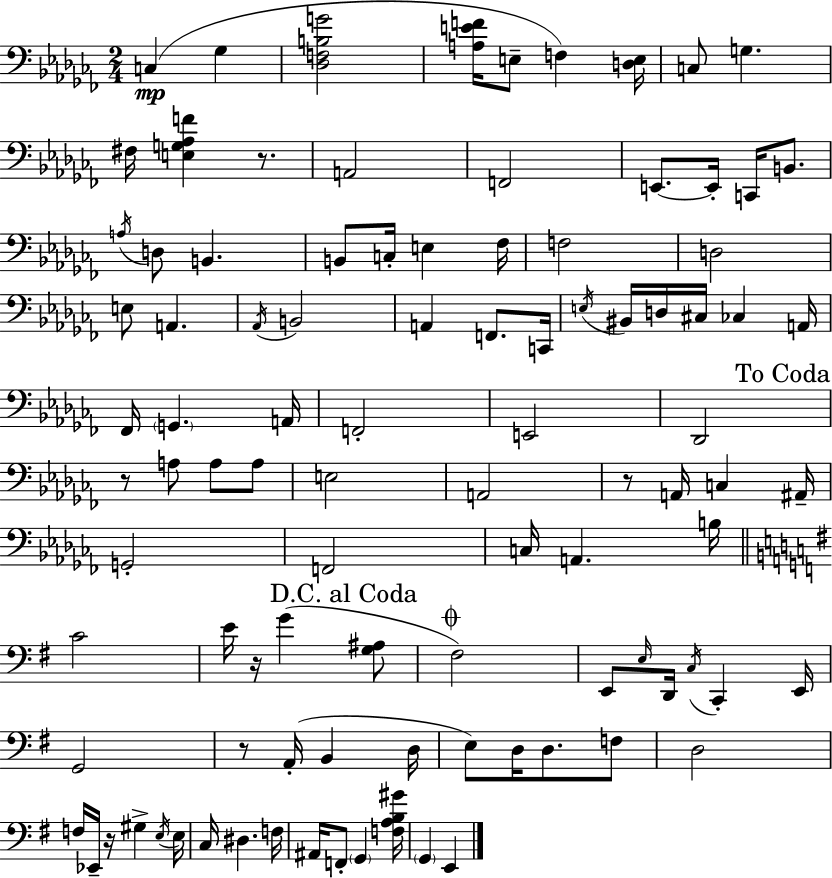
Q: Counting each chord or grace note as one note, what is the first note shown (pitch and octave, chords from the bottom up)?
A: C3